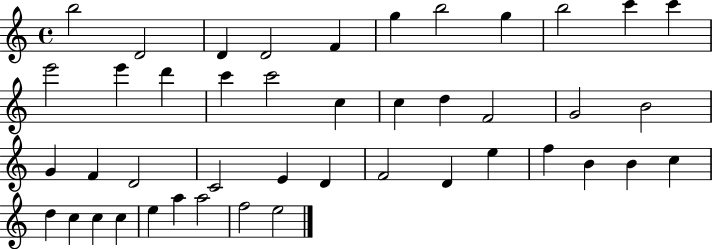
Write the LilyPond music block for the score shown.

{
  \clef treble
  \time 4/4
  \defaultTimeSignature
  \key c \major
  b''2 d'2 | d'4 d'2 f'4 | g''4 b''2 g''4 | b''2 c'''4 c'''4 | \break e'''2 e'''4 d'''4 | c'''4 c'''2 c''4 | c''4 d''4 f'2 | g'2 b'2 | \break g'4 f'4 d'2 | c'2 e'4 d'4 | f'2 d'4 e''4 | f''4 b'4 b'4 c''4 | \break d''4 c''4 c''4 c''4 | e''4 a''4 a''2 | f''2 e''2 | \bar "|."
}